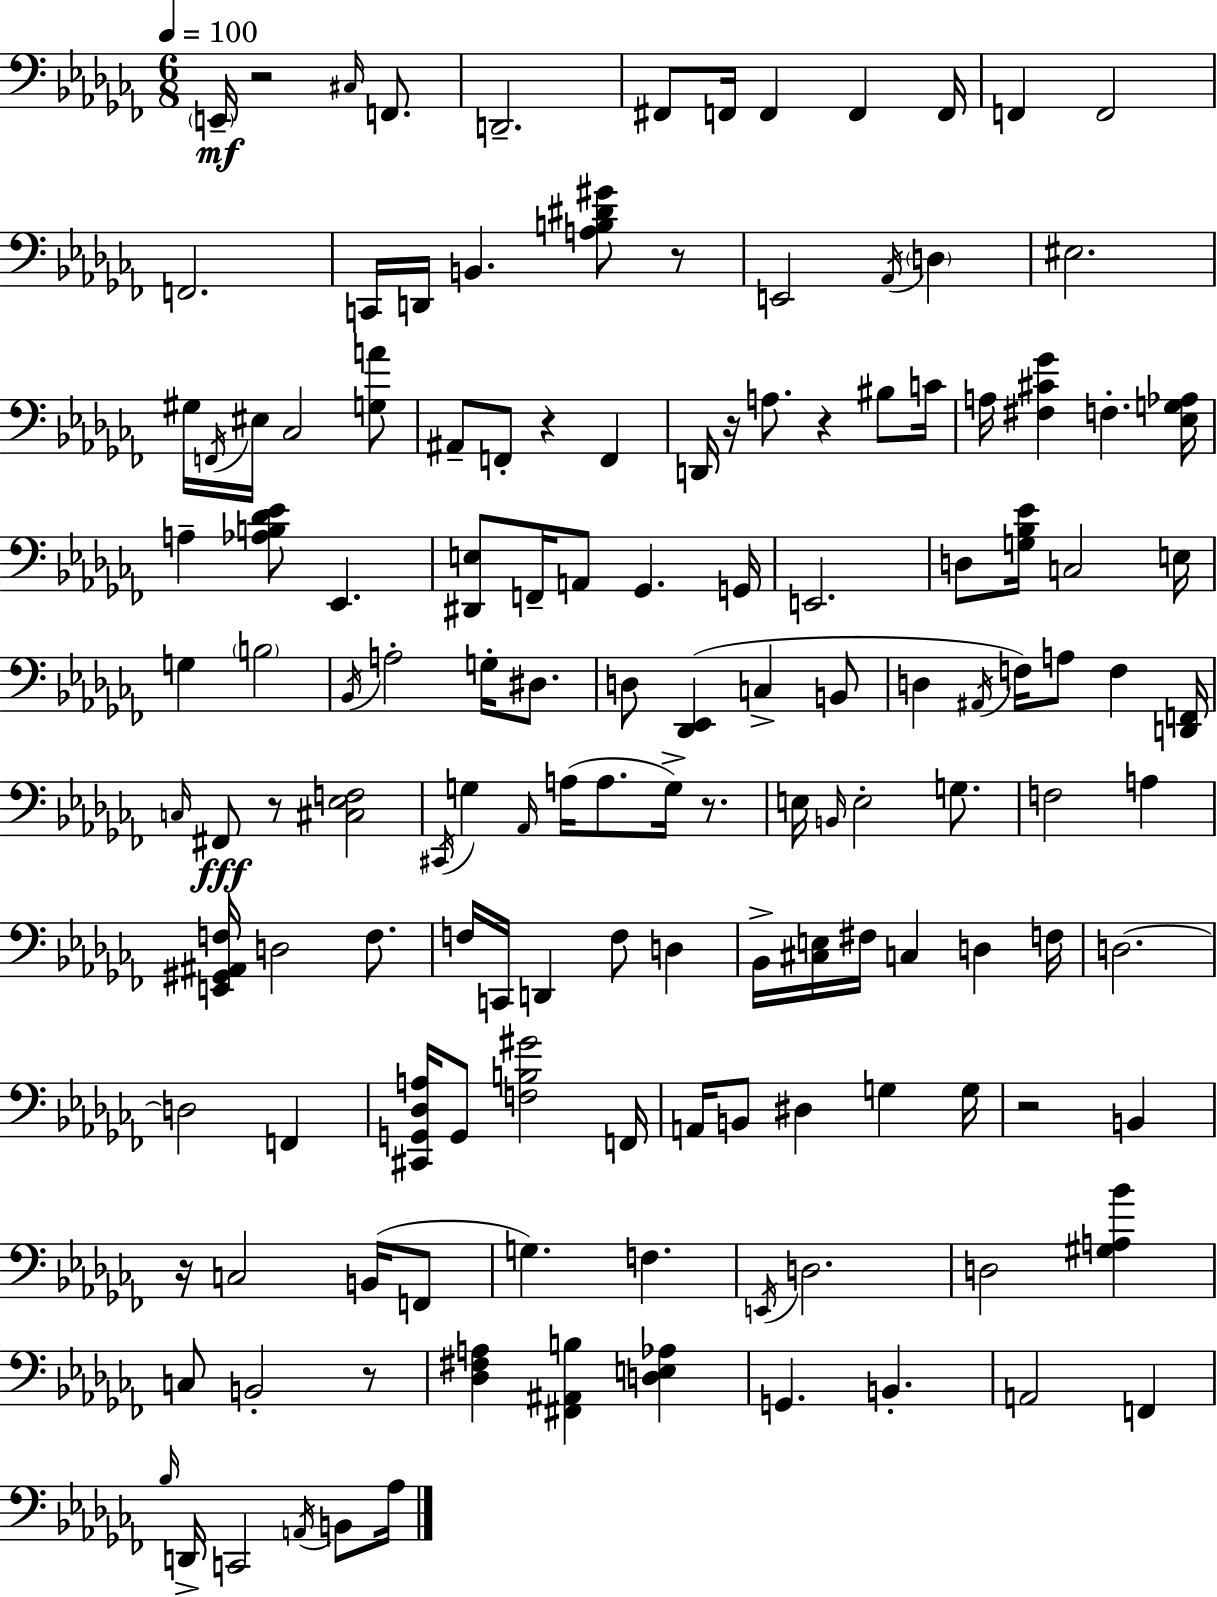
{
  \clef bass
  \numericTimeSignature
  \time 6/8
  \key aes \minor
  \tempo 4 = 100
  \parenthesize e,16--\mf r2 \grace { cis16 } f,8. | d,2.-- | fis,8 f,16 f,4 f,4 f,16 | f,4 f,2 | \break f,2. | c,16 d,16 b,4. <a b dis' gis'>8 r8 | e,2 \acciaccatura { aes,16 } \parenthesize d4 | eis2. | \break gis16 \acciaccatura { f,16 } eis16 ces2 <g a'>8 | ais,8-- f,8-. r4 f,4 | d,16 r16 a8. r4 bis8 c'16 | a16 <fis cis' ges'>4 f4.-. <ees g aes>16 | \break a4-- <aes b des' ees'>8 ees,4. | <dis, e>8 f,16-- a,8 ges,4. g,16 | e,2. | d8 <g bes ees'>16 c2 e16 | \break g4 \parenthesize b2 | \acciaccatura { bes,16 } a2-. g16-. dis8. | d8 <des, ees,>4( c4-> b,8 | d4 \acciaccatura { ais,16 }) f16 a8 f4 <d, f,>16 | \break \grace { c16 }\fff fis,8 r8 <cis ees f>2 | \acciaccatura { cis,16 } g4 \grace { aes,16 }( a16 a8. g16->) r8. | e16 \grace { b,16 } e2-. g8. | f2 a4 | \break <e, gis, ais, f>16 d2 f8. | f16 c,16 d,4 f8 d4 | bes,16-> <cis e>16 fis16 c4 d4 f16 | d2.~ | \break d2 f,4 | <cis, g, des a>16 g,8 <f b gis'>2 f,16 | a,16 b,8 dis4 g4 g16 | r2 b,4 | \break r16 c2 b,16( f,8 | g4.) f4. | \acciaccatura { e,16 } d2. | d2 <gis a bes'>4 | \break c8 b,2-. r8 | <des fis a>4 <fis, ais, b>4 <d e aes>4 | g,4. b,4.-. | a,2 f,4 | \break \grace { bes16 } d,16-> c,2 \acciaccatura { a,16 } b,8 aes16 | \bar "|."
}